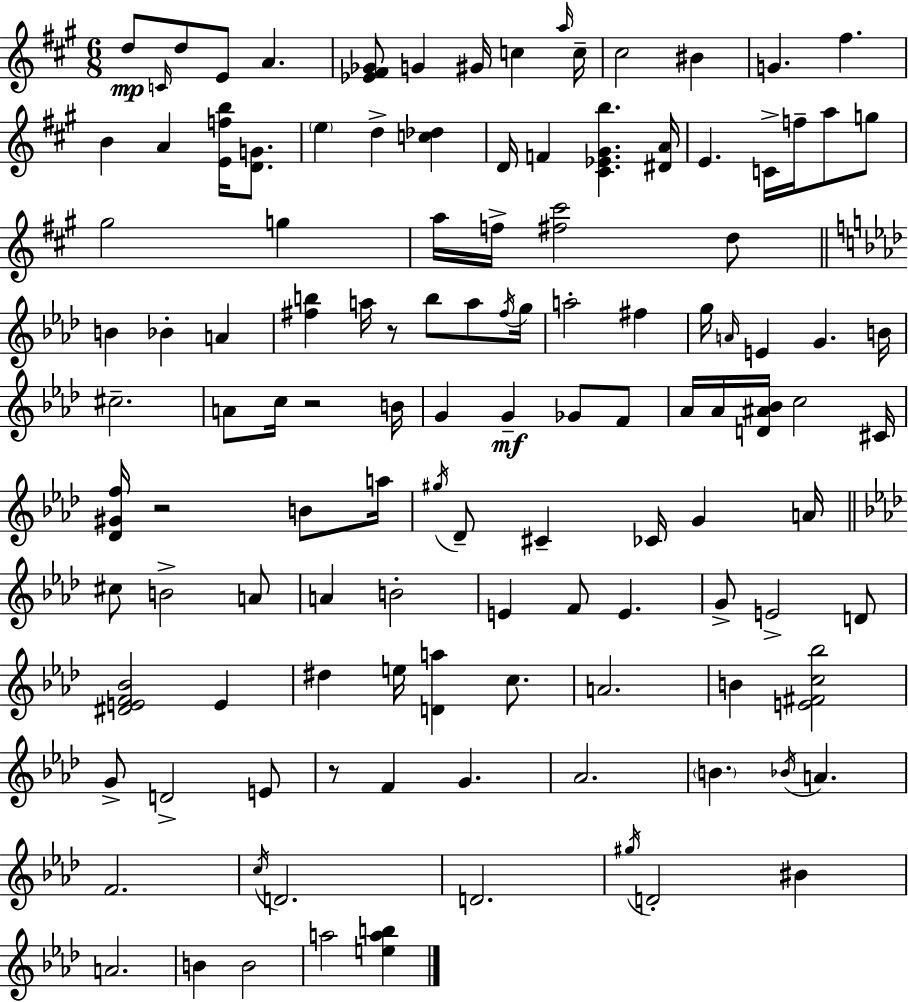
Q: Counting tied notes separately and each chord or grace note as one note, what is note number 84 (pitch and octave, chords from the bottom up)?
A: G4